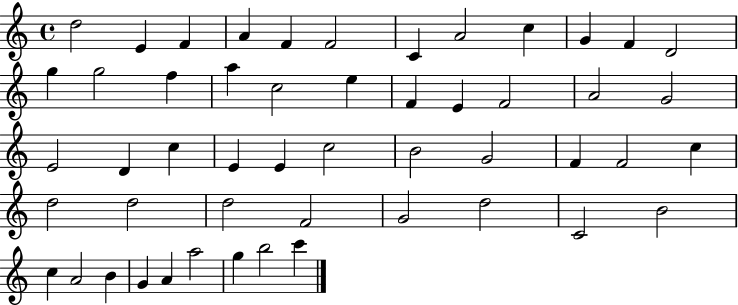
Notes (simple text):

D5/h E4/q F4/q A4/q F4/q F4/h C4/q A4/h C5/q G4/q F4/q D4/h G5/q G5/h F5/q A5/q C5/h E5/q F4/q E4/q F4/h A4/h G4/h E4/h D4/q C5/q E4/q E4/q C5/h B4/h G4/h F4/q F4/h C5/q D5/h D5/h D5/h F4/h G4/h D5/h C4/h B4/h C5/q A4/h B4/q G4/q A4/q A5/h G5/q B5/h C6/q